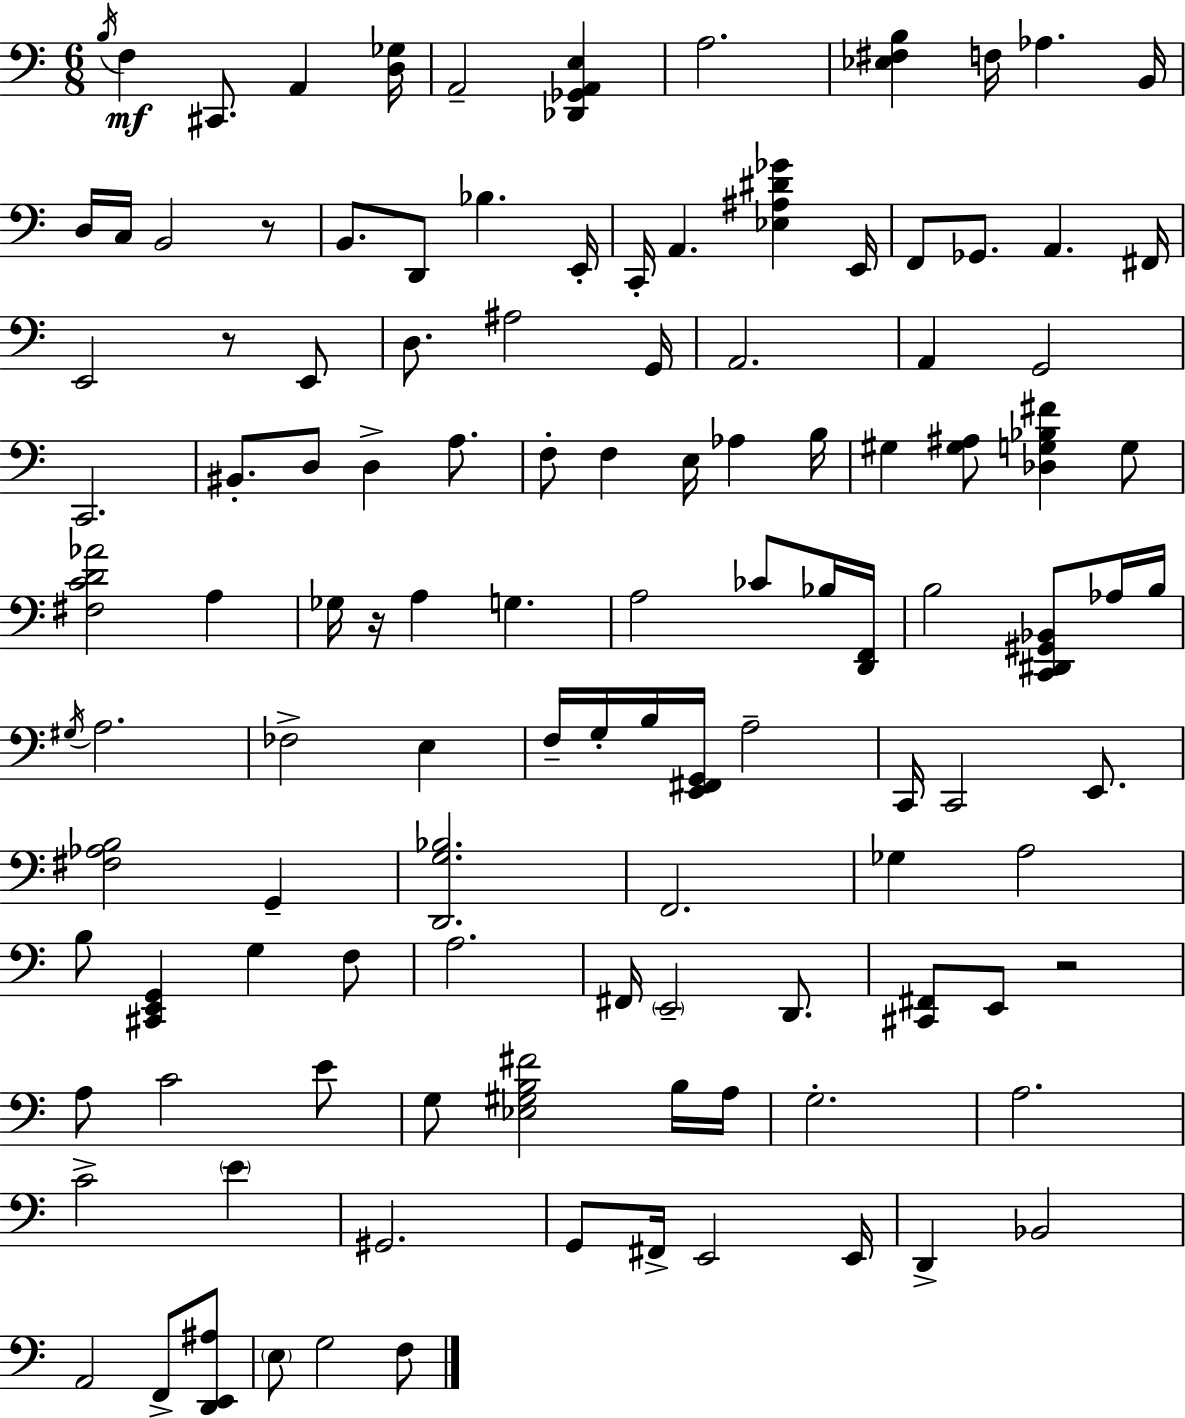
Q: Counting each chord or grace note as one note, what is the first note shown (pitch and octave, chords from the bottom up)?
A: B3